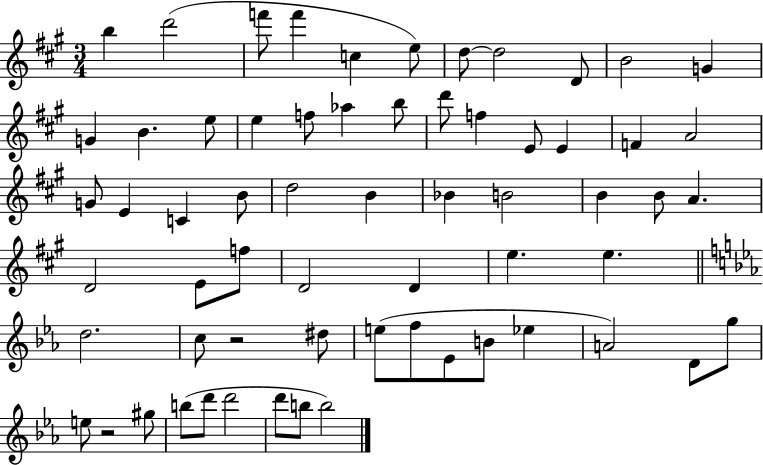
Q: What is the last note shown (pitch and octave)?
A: B5